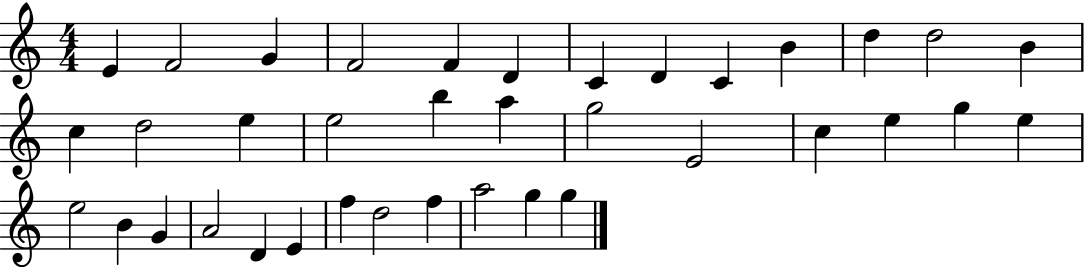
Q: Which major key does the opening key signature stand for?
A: C major